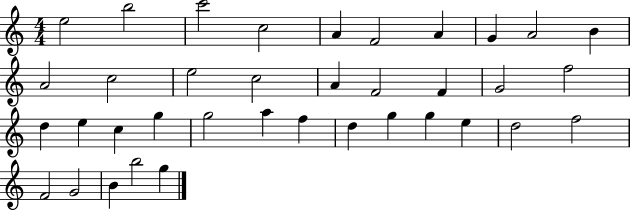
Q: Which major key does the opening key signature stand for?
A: C major